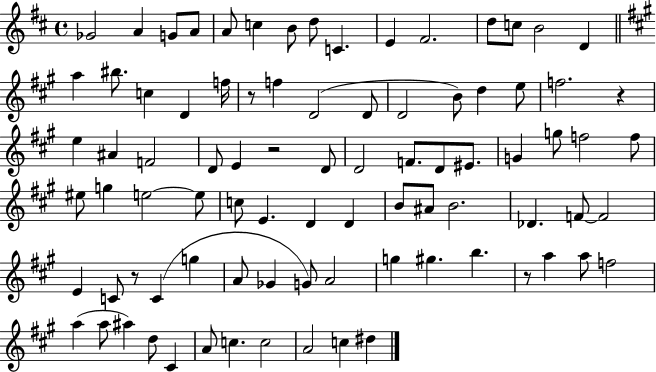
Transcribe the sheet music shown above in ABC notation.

X:1
T:
M:C
L:1/8
K:D
_G4 A2 =G A | A =c2 B d =C3 | E2 F6 | d =c B4 D2 ||
K:A
a2 ^b3/2 =c2 D2 =f/2 | z =f2 (D4 D | D4 B) d2 e | =f6 z2 |
e2 ^A2 =F4 | D E2 z4 D | D4 =F3/2 D ^E3/2 | =G2 =g =f4 =f |
^e =g2 =e4- =e | =c E3 D2 D2 | B ^A B6 | _D3 =F- =F4 |
E2 =C z (=C2 =g2 | A _G2 =G) A4 | =g2 ^g3 b3 | z a2 a =f4 |
(a2 a ^a2) d C2 | A =c3 =c4 | A4 =c2 ^d2 |]